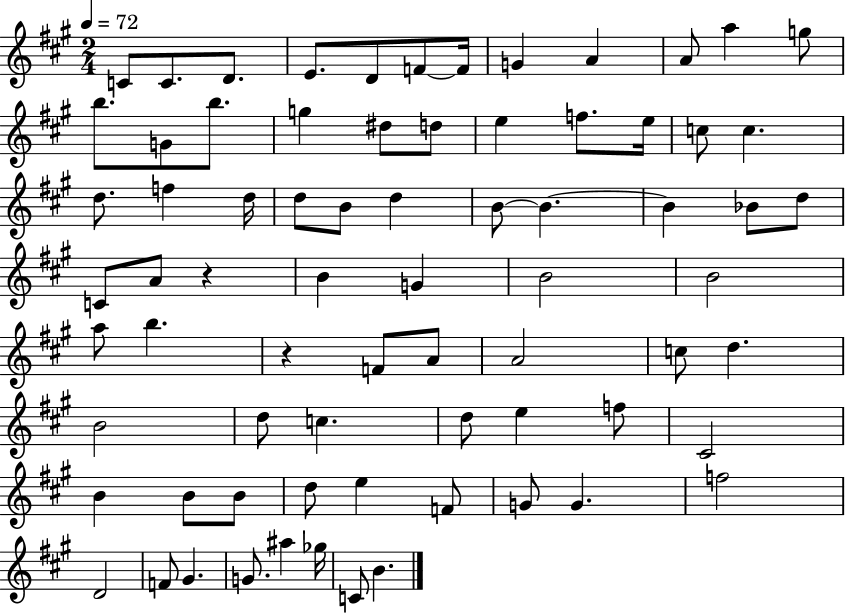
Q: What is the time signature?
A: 2/4